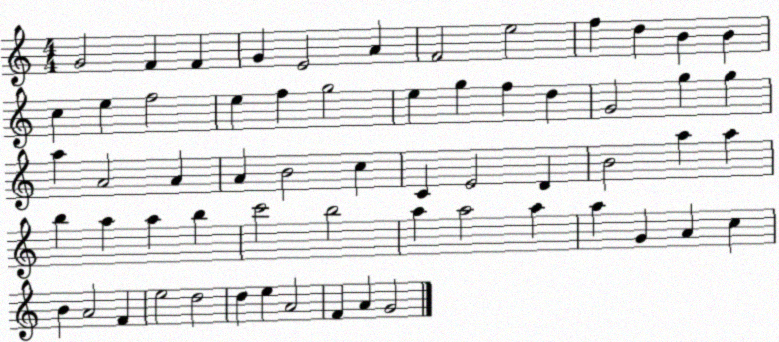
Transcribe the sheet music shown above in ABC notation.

X:1
T:
M:4/4
L:1/8
K:C
G4 F2 F2 | G2 E4 A2 | F4 e4 | f2 d2 B2 B2 |
c2 e2 f4 | e2 f2 g4 | e2 g2 f2 d2 | G4 g2 g2 |
a2 A4 A2 | A2 B4 c2 | C2 E4 D2 | B4 a2 a2 |
b2 a2 a2 b2 | c'4 b4 | a2 a4 a2 | a2 G2 A2 c2 |
B2 A4 F2 | e4 d4 | d2 e2 A4 | F2 A2 G4 |]